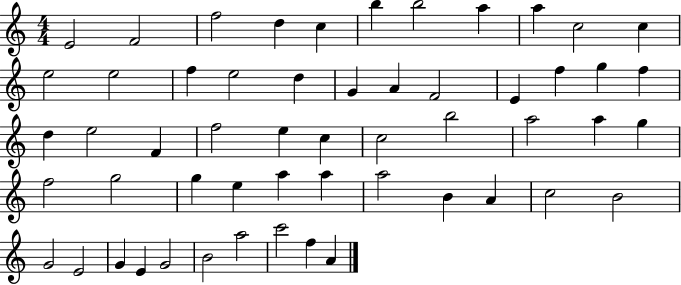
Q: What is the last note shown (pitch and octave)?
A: A4